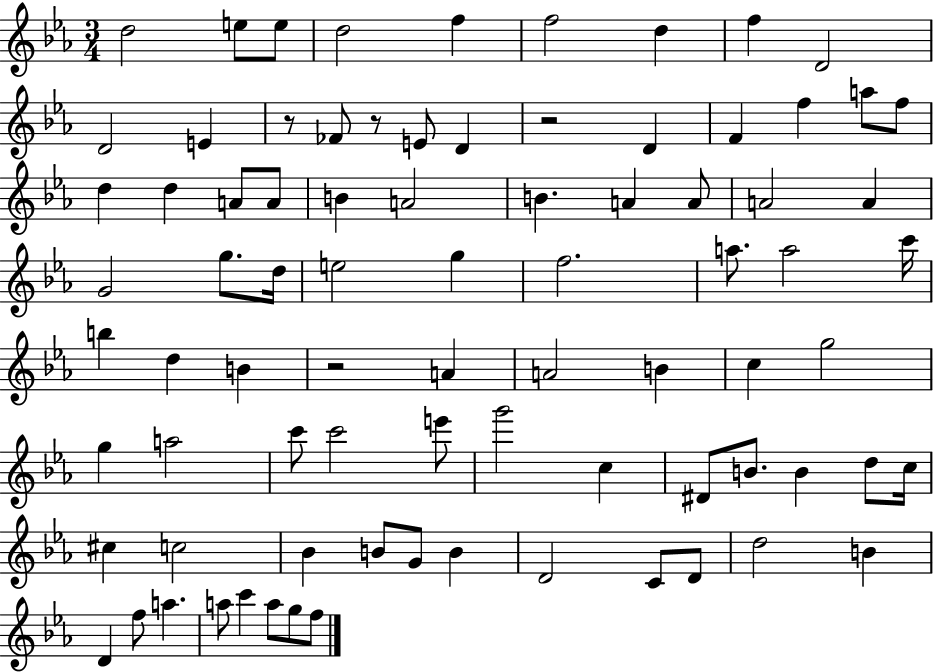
X:1
T:
M:3/4
L:1/8
K:Eb
d4 =e =e | d4 f2 | f4 d2 | f2 D4 |
D4 =E2 | z _F z =E D2 | z4 D2 | F2 f2 =a f |
d2 d2 =A =A | =B2 =A4 | =B3 =A2 =A | =A4 =A2 |
G4 g3/2 d/2 | =e4 g2 | f6 | =a3/2 =a4 c'/2 |
=b2 d2 =B2 | z4 =A2 | =A4 =B2 | c2 g4 |
g2 =a4 | c' c'4 =e' | g'4 c2 | ^D =B3/2 =B2 =d c/2 |
^c2 =c4 | B2 =B G =B2 | D4 C D | d4 =B2 |
D2 f =a3 | =a c'2 =a g f |]